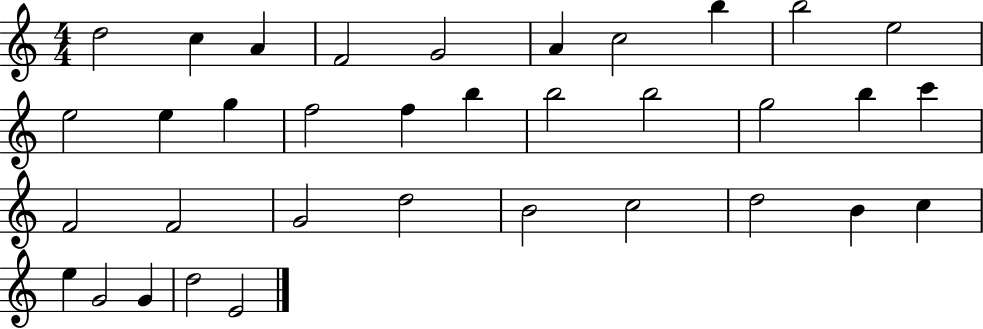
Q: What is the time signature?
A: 4/4